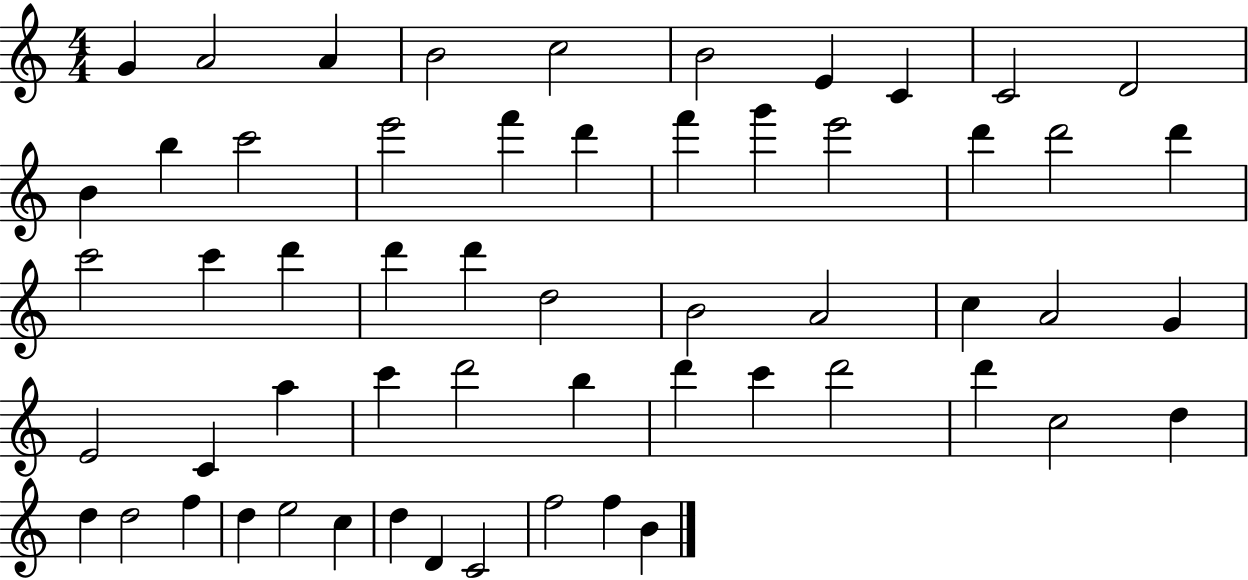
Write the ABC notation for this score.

X:1
T:
M:4/4
L:1/8
K:C
G2 A4 A2 | B4 c4 | B4 E2 C2 | C4 D4 |
B2 b2 c'4 | e'4 f'2 d'2 | f'2 g'2 e'4 | d'2 d'4 d'2 |
c'4 c'2 d'2 | d'2 d'2 d4 | B4 A4 | c2 A4 G2 |
E4 C2 a2 | c'2 d'4 b2 | d'2 c'2 d'4 | d'2 c4 d2 |
d2 d4 f2 | d2 e4 c2 | d2 D2 C4 | f4 f2 B2 |]